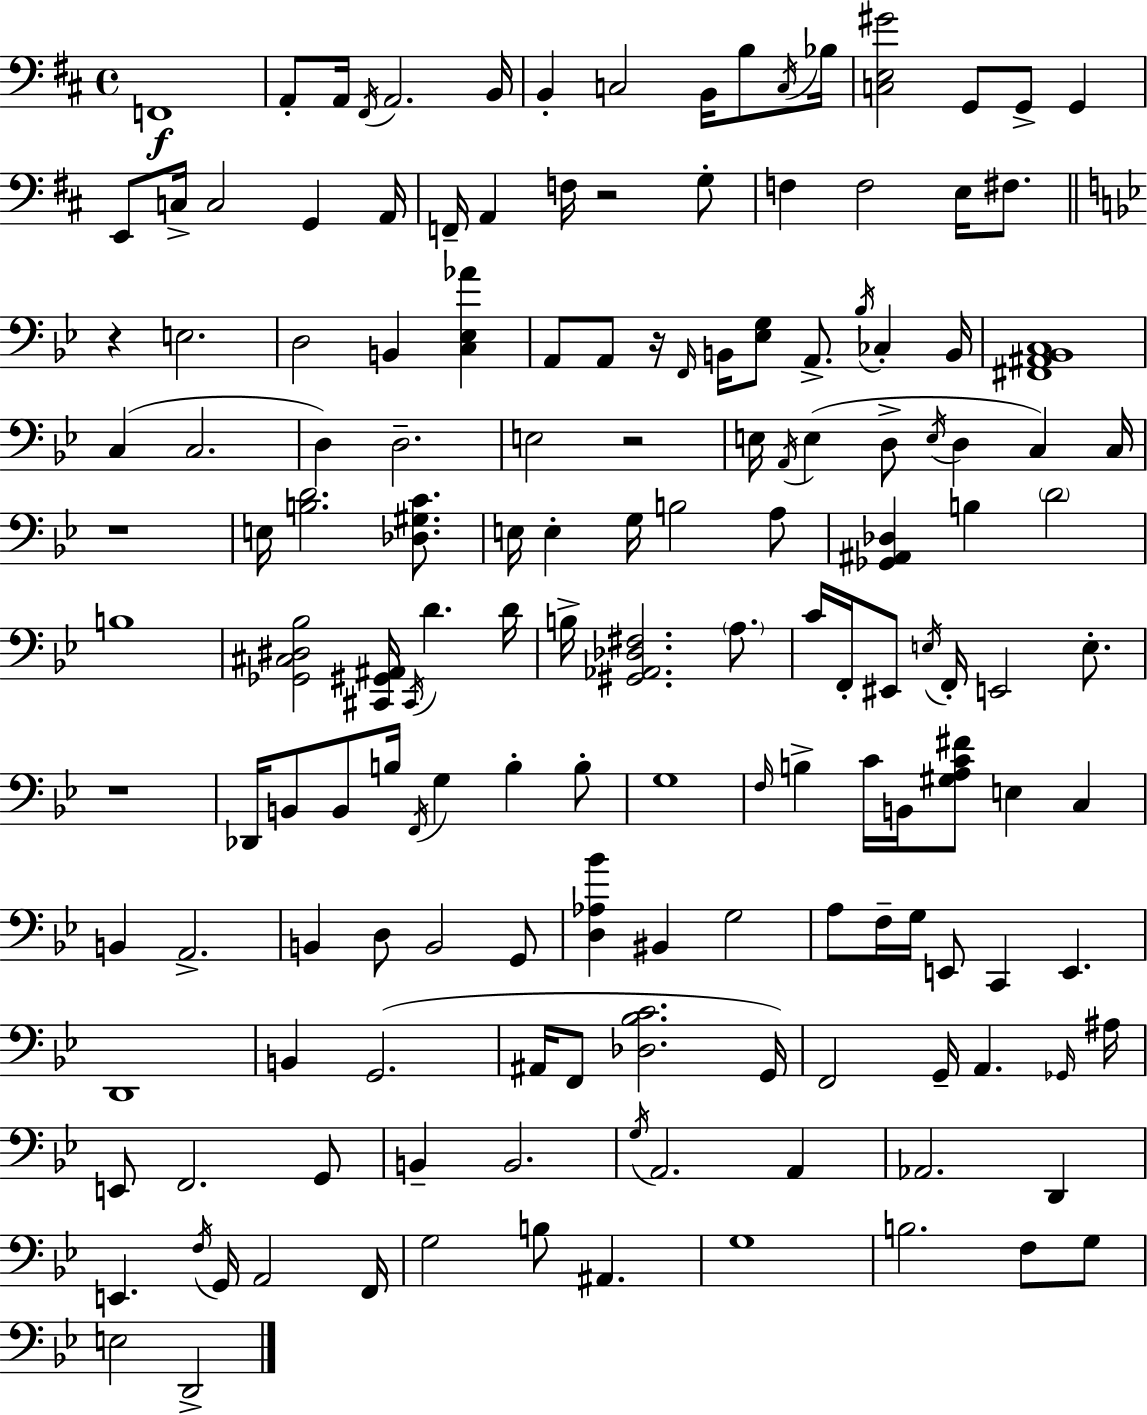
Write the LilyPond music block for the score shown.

{
  \clef bass
  \time 4/4
  \defaultTimeSignature
  \key d \major
  f,1\f | a,8-. a,16 \acciaccatura { fis,16 } a,2. b,16 | b,4-. c2 b,16 b8 \acciaccatura { c16 } bes16 | <c e gis'>2 g,8 g,8-> g,4 | \break e,8 c16-> c2 g,4 a,16 | f,16-- a,4 f16 r2 g8-. | f4 f2 e16 fis8. | \bar "||" \break \key bes \major r4 e2. | d2 b,4 <c ees aes'>4 | a,8 a,8 r16 \grace { f,16 } b,16 <ees g>8 a,8.-> \acciaccatura { bes16 } ces4-. b,16 | <fis, ais, bes, c>1 | \break c4( c2. | d4) d2.-- | e2 r2 | e16 \acciaccatura { a,16 } e4( d8-> \acciaccatura { e16 } d4 c4) c16 | \break r1 | e16 <b d'>2. <des gis c'>8. | e16 e4-. g16 b2 a8 | <ges, ais, des>4 b4 \parenthesize d'2 | \break b1 | <ges, cis dis bes>2 <cis, gis, ais,>16 \acciaccatura { cis,16 } d'4. d'16 | b16-> <gis, aes, des fis>2. \parenthesize a8. | c'16 f,16-. eis,8 \acciaccatura { e16 } f,16-. e,2 e8.-. | \break r1 | des,16 b,8 b,8 b16 \acciaccatura { f,16 } g4 b4-. b8-. | g1 | \grace { f16 } b4-> c'16 b,16 <gis a c' fis'>8 e4 c4 | \break b,4 a,2.-> | b,4 d8 b,2 g,8 | <d aes bes'>4 bis,4 g2 | a8 f16-- g16 e,8 c,4 e,4. | \break d,1 | b,4 g,2.( | ais,16 f,8 <des bes c'>2. g,16) | f,2 g,16-- a,4. \grace { ges,16 } ais16 | \break e,8 f,2. g,8 | b,4-- b,2. | \acciaccatura { g16 } a,2. a,4 | aes,2. d,4 | \break e,4. \acciaccatura { f16 } g,16 a,2 f,16 | g2 b8 ais,4. | g1 | b2. f8 g8 | \break e2 d,2-> | \bar "|."
}